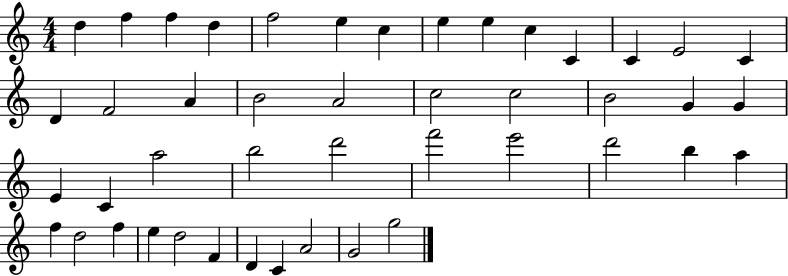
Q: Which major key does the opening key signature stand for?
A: C major